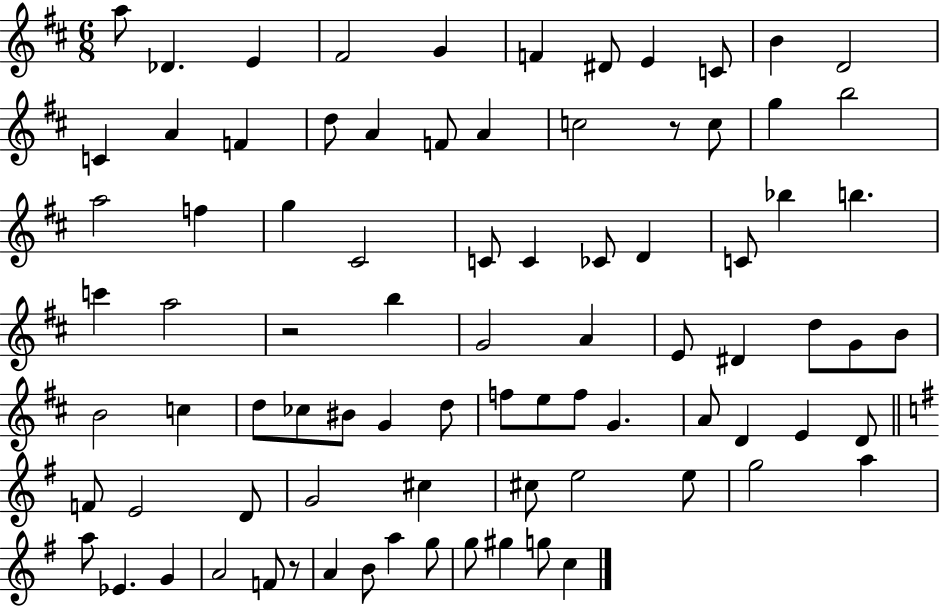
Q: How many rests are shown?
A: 3